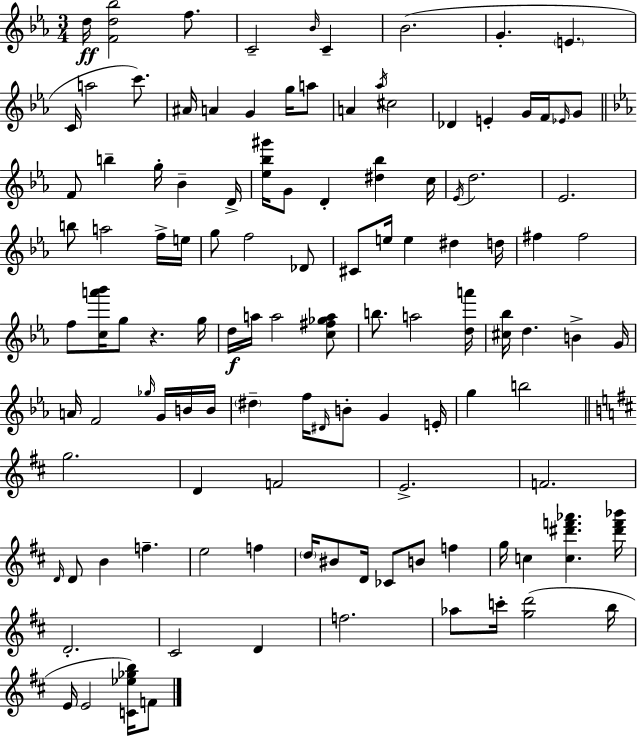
D5/s [F4,D5,Bb5]/h F5/e. C4/h {Bb4/s} C4/q Bb4/h. G4/q. E4/q. C4/s A5/h C6/e. A#4/s A4/q G4/q G5/s A5/e A4/q {Ab5/s} C#5/h Db4/q E4/q G4/s F4/s {Eb4/s} G4/e F4/e B5/q G5/s Bb4/q D4/s [Eb5,Bb5,G#6]/s G4/e D4/q [D#5,Bb5]/q C5/s {Eb4/s} D5/h. Eb4/h. B5/e A5/h F5/s E5/s G5/e F5/h Db4/e C#4/e E5/s E5/q D#5/q D5/s F#5/q F#5/h F5/e [C5,A6,Bb6]/s G5/e R/q. G5/s D5/s A5/s A5/h [C5,F#5,Gb5,A5]/e B5/e. A5/h [D5,A6]/s [C#5,Bb5]/s D5/q. B4/q G4/s A4/s F4/h {Gb5/s} G4/s B4/s B4/s D#5/q F5/s {D#4/s} B4/e G4/q E4/s G5/q B5/h G5/h. D4/q F4/h E4/h. F4/h. {D4/s} D4/e B4/q F5/q. E5/h F5/q D5/s B#4/e D4/s Cb4/e B4/e F5/q G5/s C5/q [C5,D#6,F6,Ab6]/q. [D#6,F6,Bb6]/s D4/h. C#4/h D4/q F5/h. Ab5/e C6/s [G5,D6]/h B5/s E4/s E4/h [C4,Eb5,Gb5,B5]/s F4/e